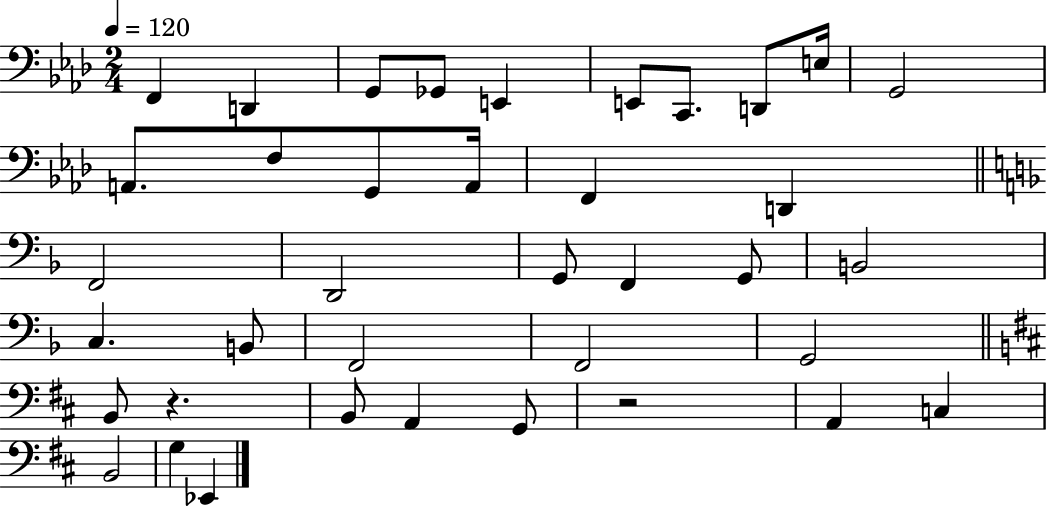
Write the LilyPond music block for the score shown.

{
  \clef bass
  \numericTimeSignature
  \time 2/4
  \key aes \major
  \tempo 4 = 120
  f,4 d,4 | g,8 ges,8 e,4 | e,8 c,8. d,8 e16 | g,2 | \break a,8. f8 g,8 a,16 | f,4 d,4 | \bar "||" \break \key d \minor f,2 | d,2 | g,8 f,4 g,8 | b,2 | \break c4. b,8 | f,2 | f,2 | g,2 | \break \bar "||" \break \key d \major b,8 r4. | b,8 a,4 g,8 | r2 | a,4 c4 | \break b,2 | g4 ees,4 | \bar "|."
}